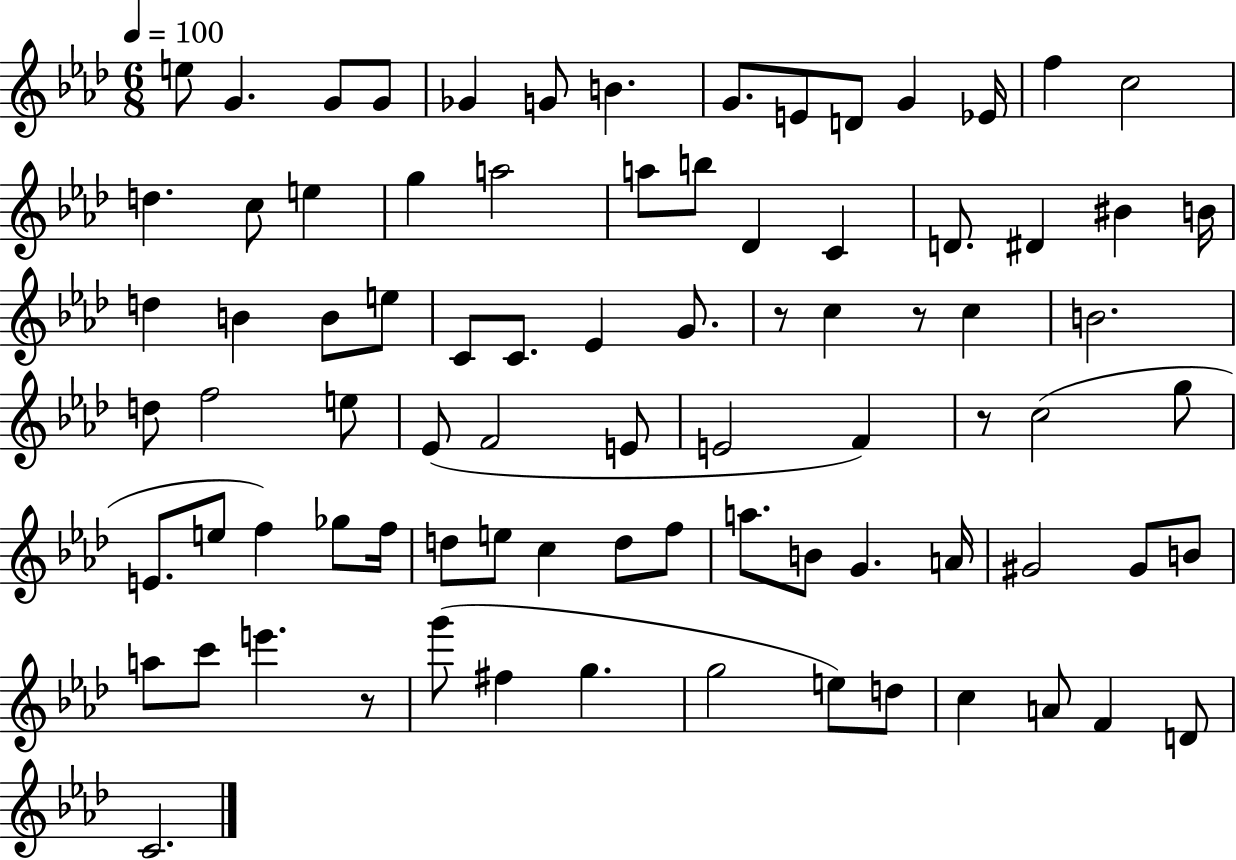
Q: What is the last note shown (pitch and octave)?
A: C4